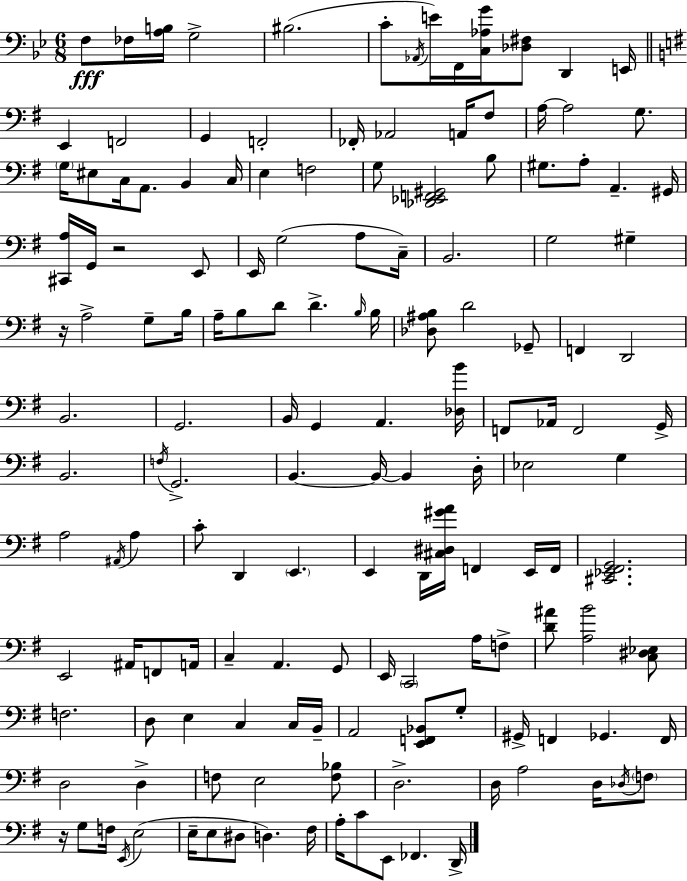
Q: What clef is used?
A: bass